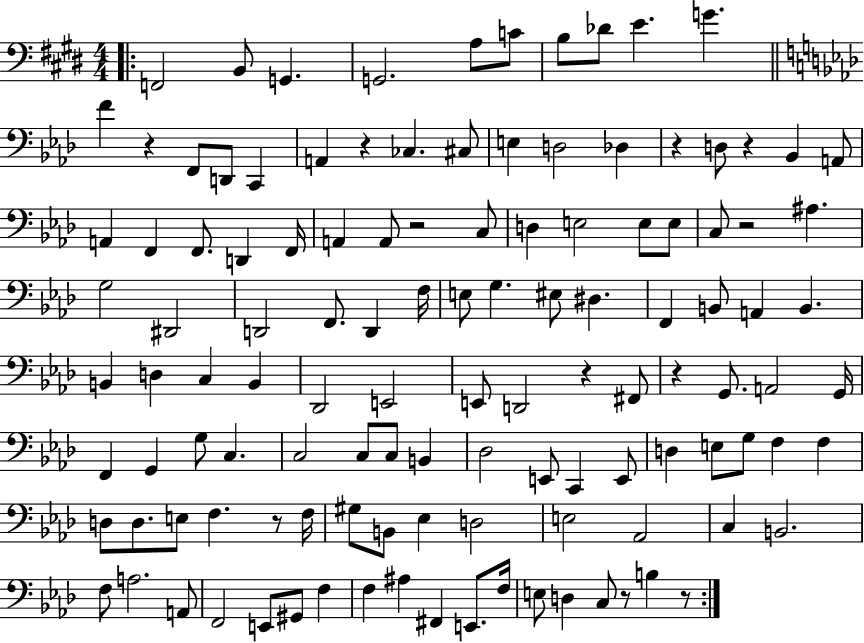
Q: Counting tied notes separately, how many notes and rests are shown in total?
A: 120